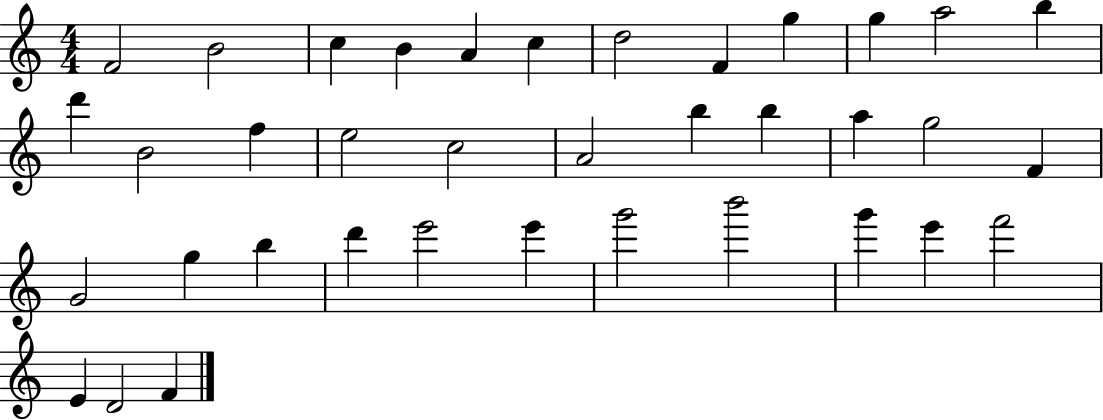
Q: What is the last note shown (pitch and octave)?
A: F4